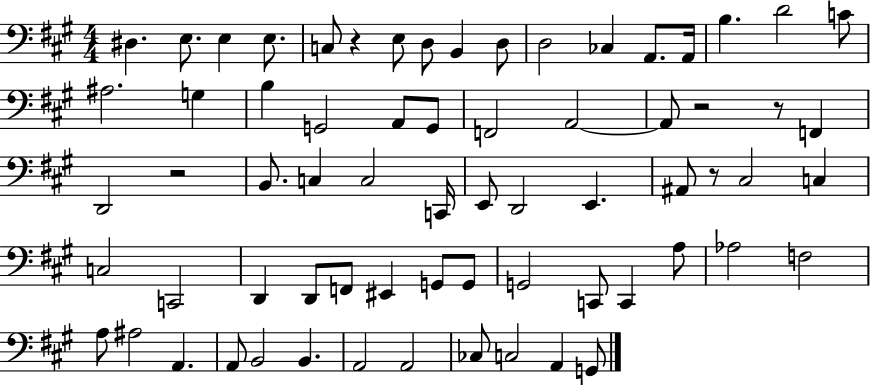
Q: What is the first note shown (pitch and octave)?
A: D#3